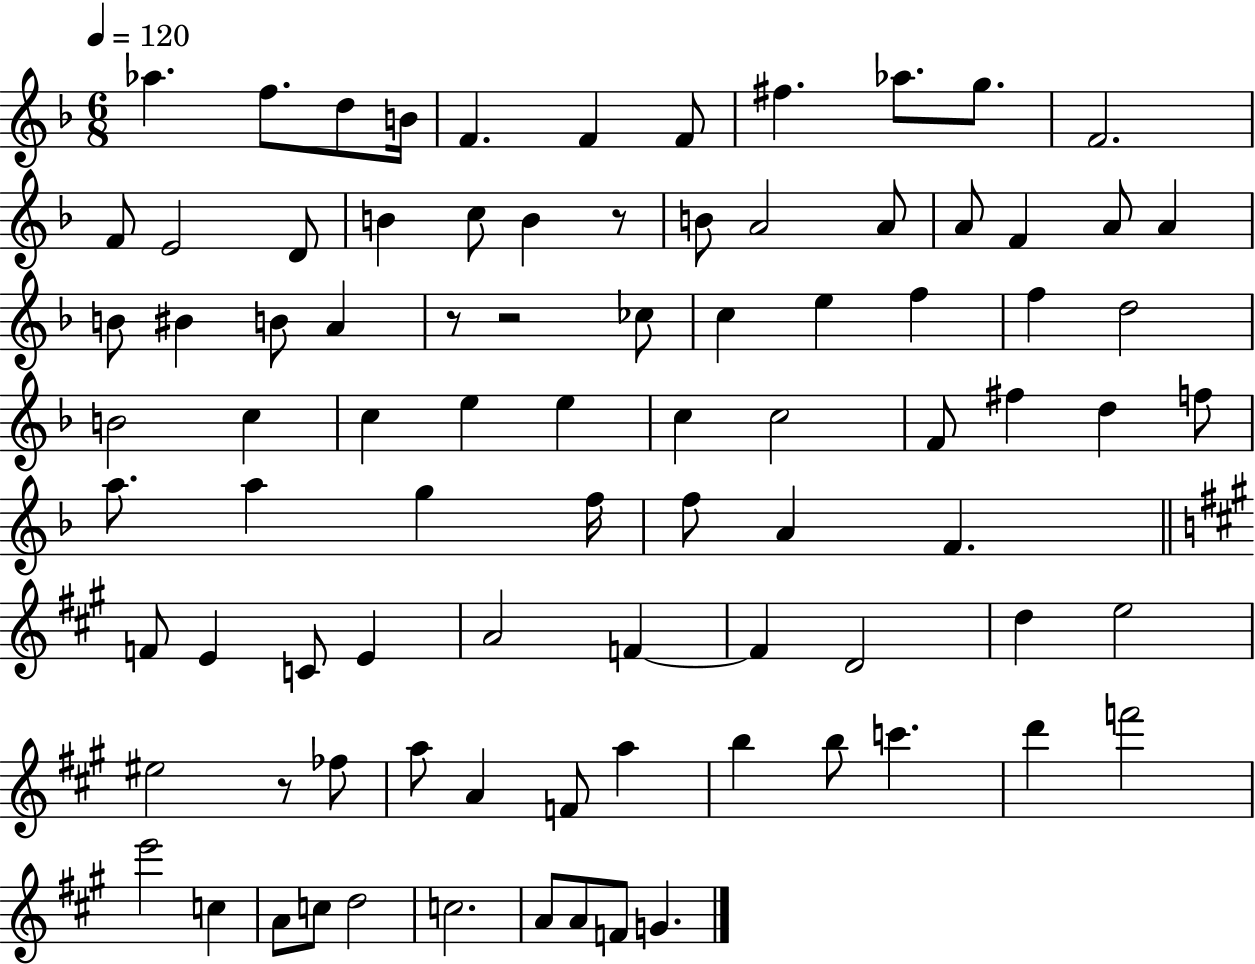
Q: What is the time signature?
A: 6/8